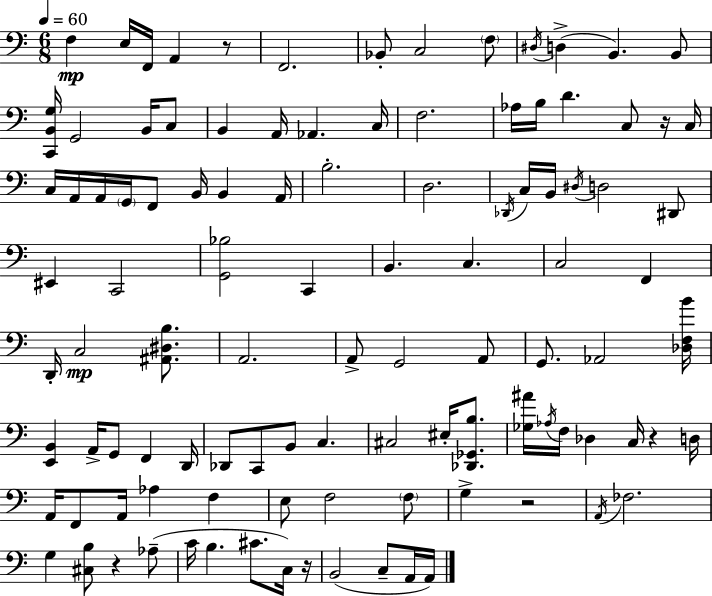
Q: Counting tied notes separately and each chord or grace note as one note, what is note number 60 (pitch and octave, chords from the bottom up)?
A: [Db3,F3,B4]